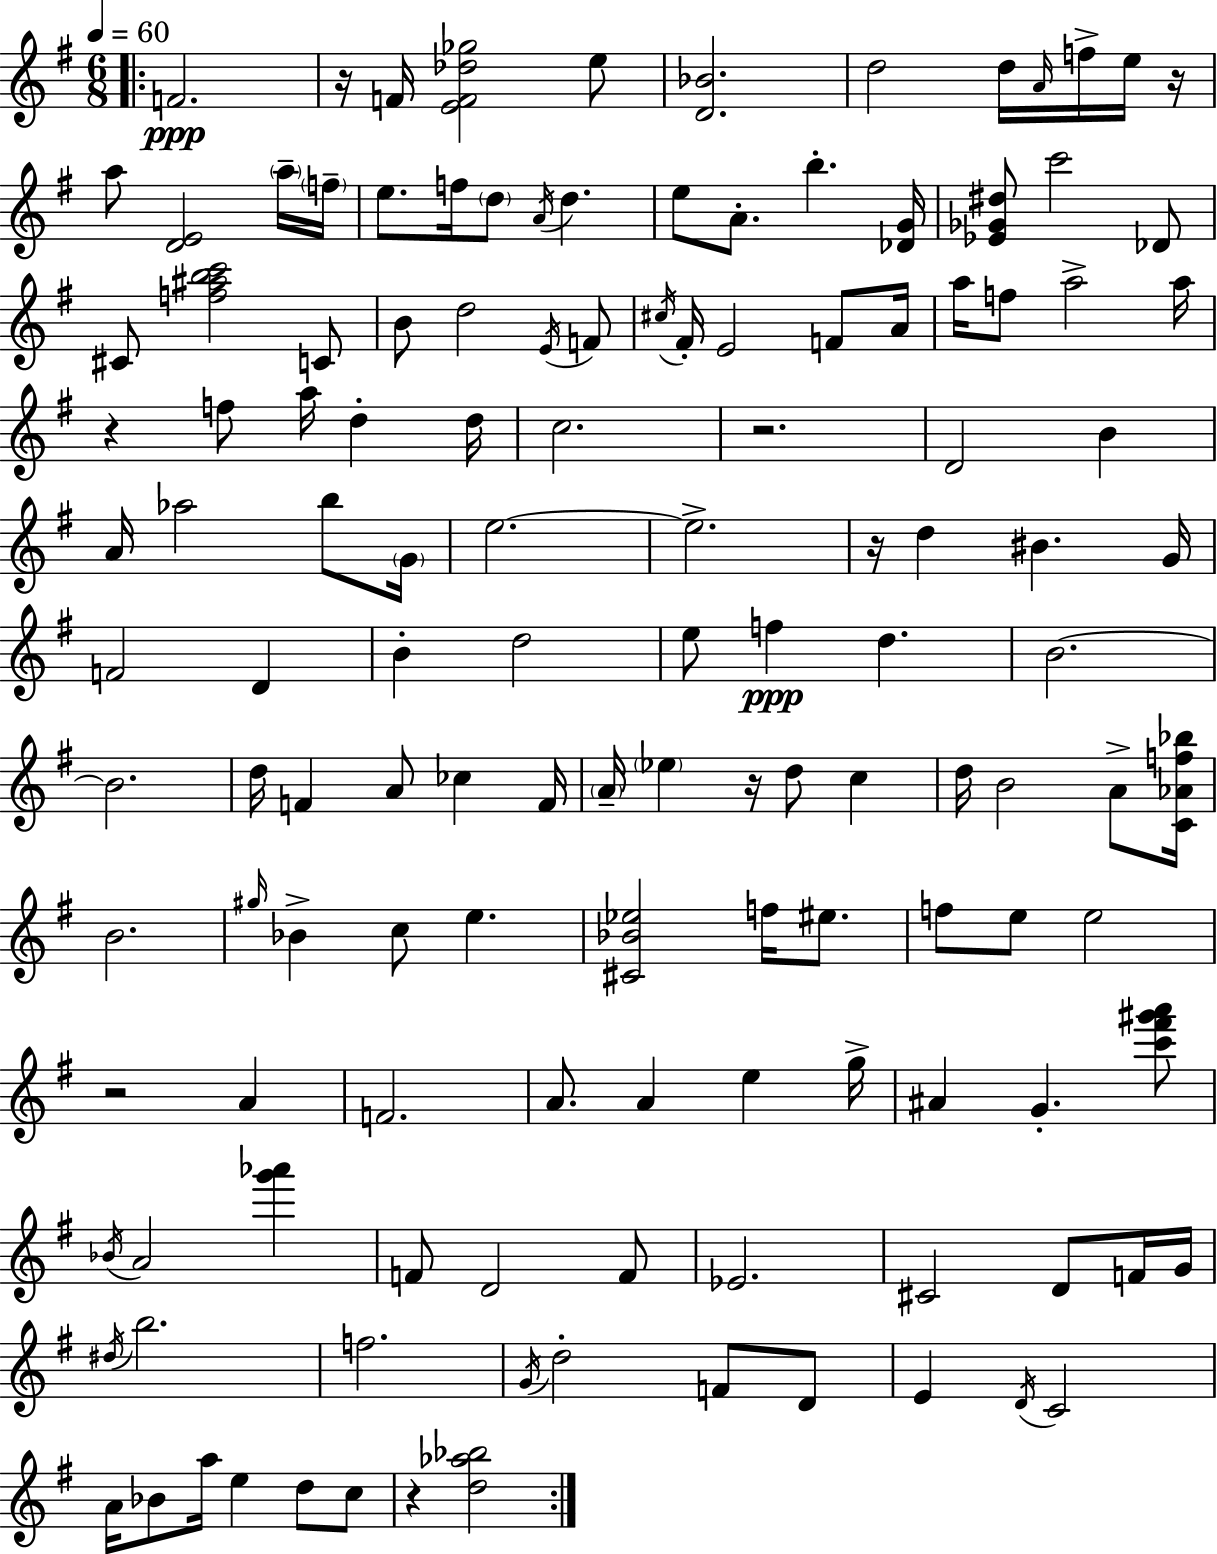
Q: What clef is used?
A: treble